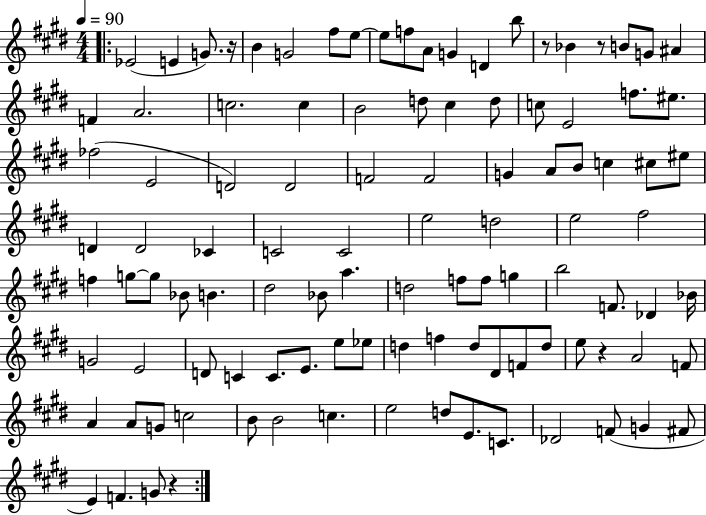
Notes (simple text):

Eb4/h E4/q G4/e. R/s B4/q G4/h F#5/e E5/e E5/e F5/e A4/e G4/q D4/q B5/e R/e Bb4/q R/e B4/e G4/e A#4/q F4/q A4/h. C5/h. C5/q B4/h D5/e C#5/q D5/e C5/e E4/h F5/e. E#5/e. Fb5/h E4/h D4/h D4/h F4/h F4/h G4/q A4/e B4/e C5/q C#5/e E#5/e D4/q D4/h Cb4/q C4/h C4/h E5/h D5/h E5/h F#5/h F5/q G5/e G5/e Bb4/e B4/q. D#5/h Bb4/e A5/q. D5/h F5/e F5/e G5/q B5/h F4/e. Db4/q Bb4/s G4/h E4/h D4/e C4/q C4/e. E4/e. E5/e Eb5/e D5/q F5/q D5/e D#4/e F4/e D5/e E5/e R/q A4/h F4/e A4/q A4/e G4/e C5/h B4/e B4/h C5/q. E5/h D5/e E4/e. C4/e. Db4/h F4/e G4/q F#4/e E4/q F4/q. G4/e R/q